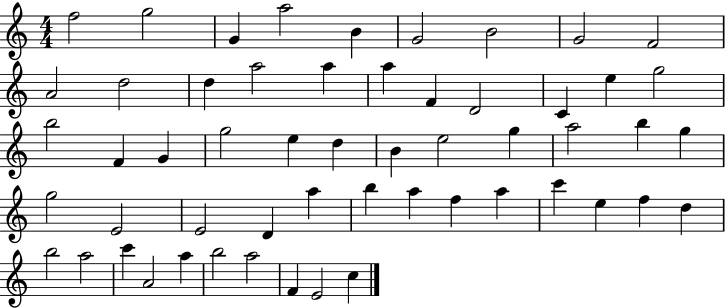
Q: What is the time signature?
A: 4/4